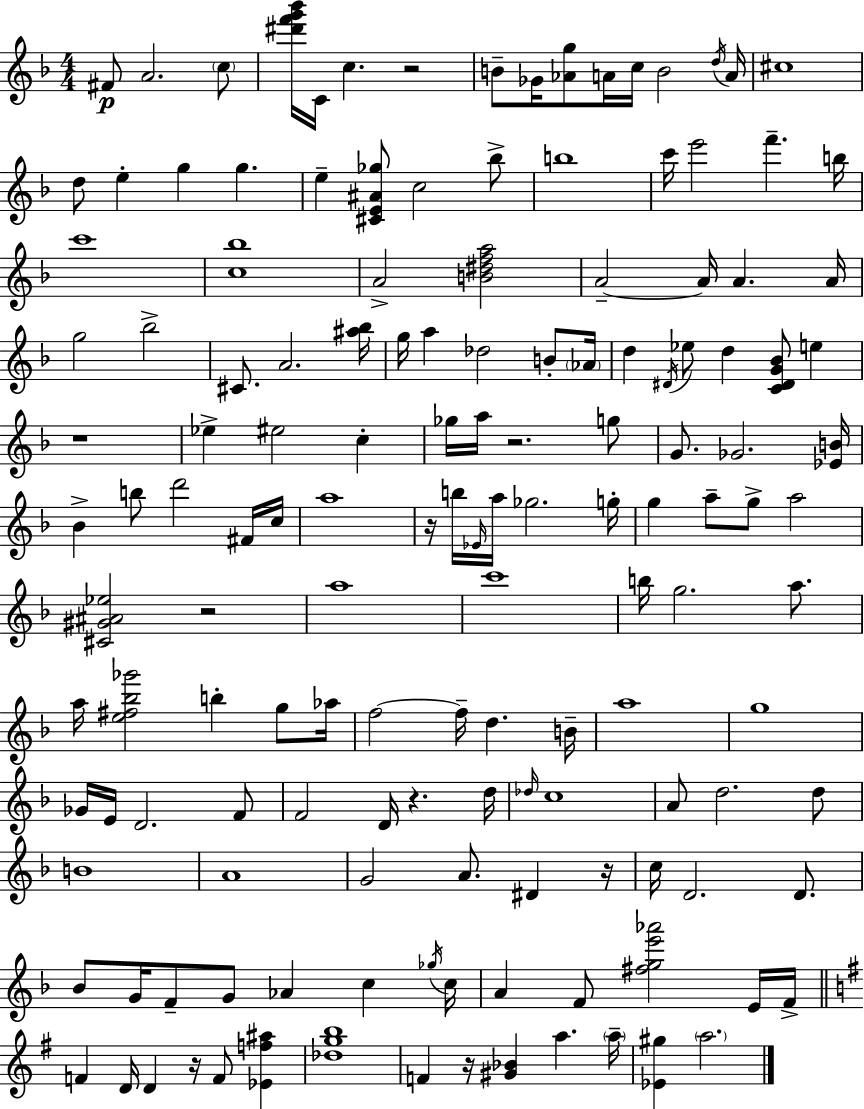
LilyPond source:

{
  \clef treble
  \numericTimeSignature
  \time 4/4
  \key d \minor
  fis'8\p a'2. \parenthesize c''8 | <dis''' f''' g''' bes'''>16 c'16 c''4. r2 | b'8-- ges'16 <aes' g''>8 a'16 c''16 b'2 \acciaccatura { d''16 } a'16 | cis''1 | \break d''8 e''4-. g''4 g''4. | e''4-- <cis' e' ais' ges''>8 c''2 bes''8-> | b''1 | c'''16 e'''2 f'''4.-- b''16 | \break c'''1 | <c'' bes''>1 | a'2-> <b' dis'' f'' a''>2 | a'2--~ a'16 a'4. a'16 | \break g''2 bes''2-> | cis'8. a'2. <ais'' bes''>16 | g''16 a''4 des''2 b'8-. \parenthesize aes'16 | d''4 \acciaccatura { dis'16 } ees''8 d''4 <c' dis' g' bes'>8 e''4 | \break r1 | ees''4-> eis''2 c''4-. | ges''16 a''16 r2. g''8 | g'8. ges'2. <ees' b'>16 | \break bes'4-> b''8 d'''2 fis'16 c''16 | a''1 | r16 b''16 \grace { ees'16 } a''16 ges''2. g''16-. | g''4 a''8-- g''8-> a''2 | \break <cis' gis' ais' ees''>2 r2 | a''1 | c'''1 | b''16 g''2. a''8. | \break a''16 <e'' fis'' bes'' ges'''>2 b''4-. g''8 aes''16 | f''2~ f''16-- d''4. b'16-- | a''1 | g''1 | \break ges'16 e'16 d'2. f'8 | f'2 d'16 r4. d''16 | \grace { des''16 } c''1 | a'8 d''2. d''8 | \break b'1 | a'1 | g'2 a'8. dis'4 r16 | c''16 d'2. d'8. | \break bes'8 g'16 f'8-- g'8 aes'4 c''4 \acciaccatura { ges''16 } c''16 | a'4 f'8 <fis'' g'' e''' aes'''>2 e'16 f'16-> | \bar "||" \break \key g \major f'4 d'16 d'4 r16 f'8 <ees' f'' ais''>4 | <des'' g'' b''>1 | f'4 r16 <gis' bes'>4 a''4. \parenthesize a''16-- | <ees' gis''>4 \parenthesize a''2. | \break \bar "|."
}